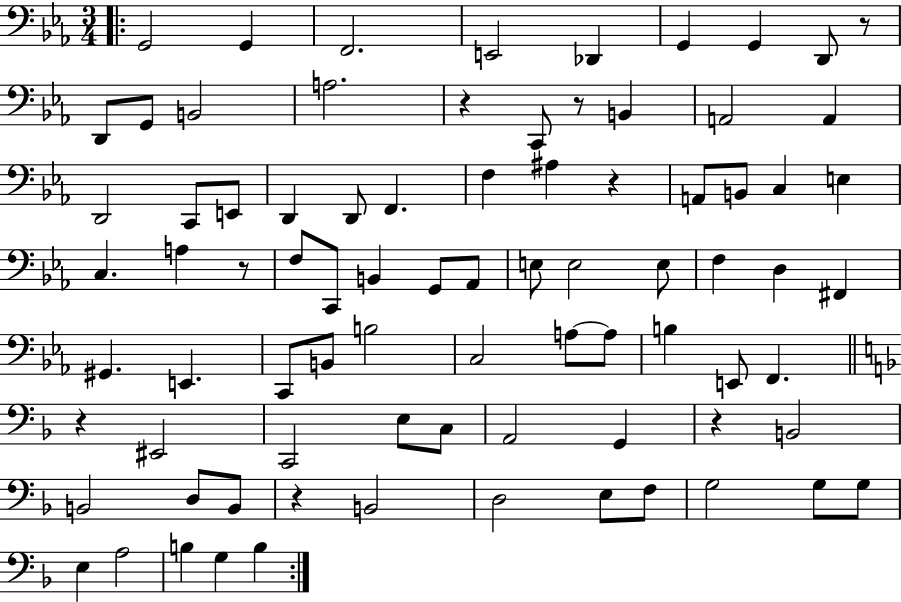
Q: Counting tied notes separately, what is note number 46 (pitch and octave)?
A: B3